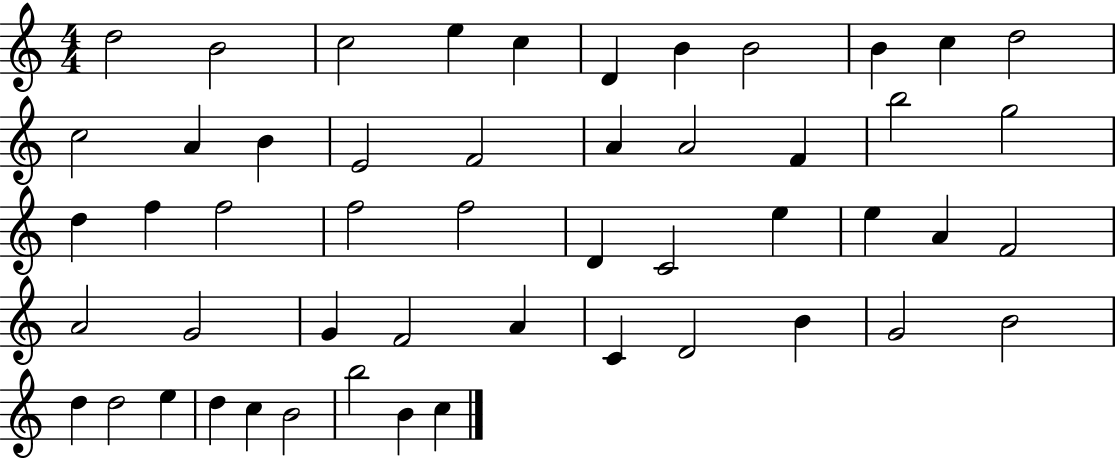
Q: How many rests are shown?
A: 0